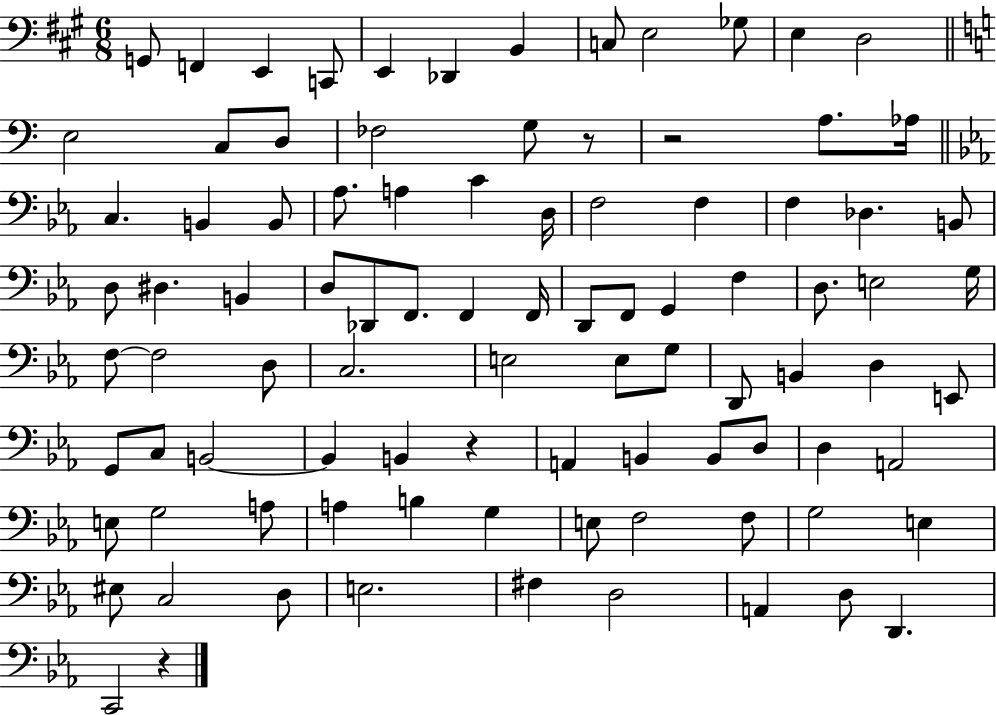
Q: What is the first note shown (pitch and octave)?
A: G2